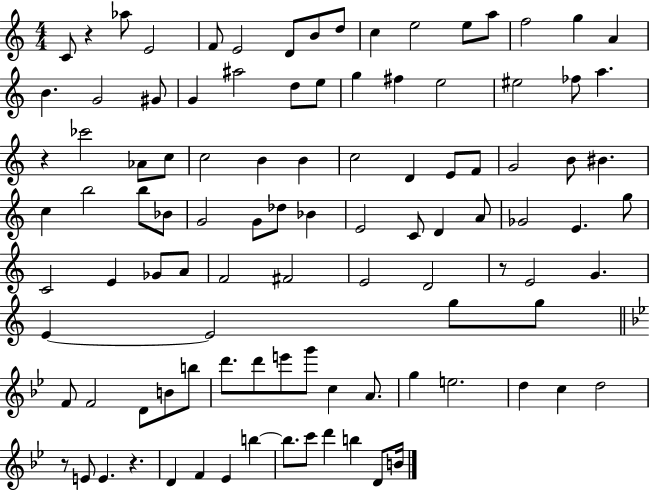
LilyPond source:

{
  \clef treble
  \numericTimeSignature
  \time 4/4
  \key c \major
  c'8 r4 aes''8 e'2 | f'8 e'2 d'8 b'8 d''8 | c''4 e''2 e''8 a''8 | f''2 g''4 a'4 | \break b'4. g'2 gis'8 | g'4 ais''2 d''8 e''8 | g''4 fis''4 e''2 | eis''2 fes''8 a''4. | \break r4 ces'''2 aes'8 c''8 | c''2 b'4 b'4 | c''2 d'4 e'8 f'8 | g'2 b'8 bis'4. | \break c''4 b''2 b''8 bes'8 | g'2 g'8 des''8 bes'4 | e'2 c'8 d'4 a'8 | ges'2 e'4. g''8 | \break c'2 e'4 ges'8 a'8 | f'2 fis'2 | e'2 d'2 | r8 e'2 g'4. | \break e'4~ e'2 g''8 g''8 | \bar "||" \break \key bes \major f'8 f'2 d'8 b'8 b''8 | d'''8. d'''8 e'''8 g'''8 c''4 a'8. | g''4 e''2. | d''4 c''4 d''2 | \break r8 e'8 e'4. r4. | d'4 f'4 ees'4 b''4~ | b''8. c'''8 d'''4 b''4 d'8 b'16 | \bar "|."
}